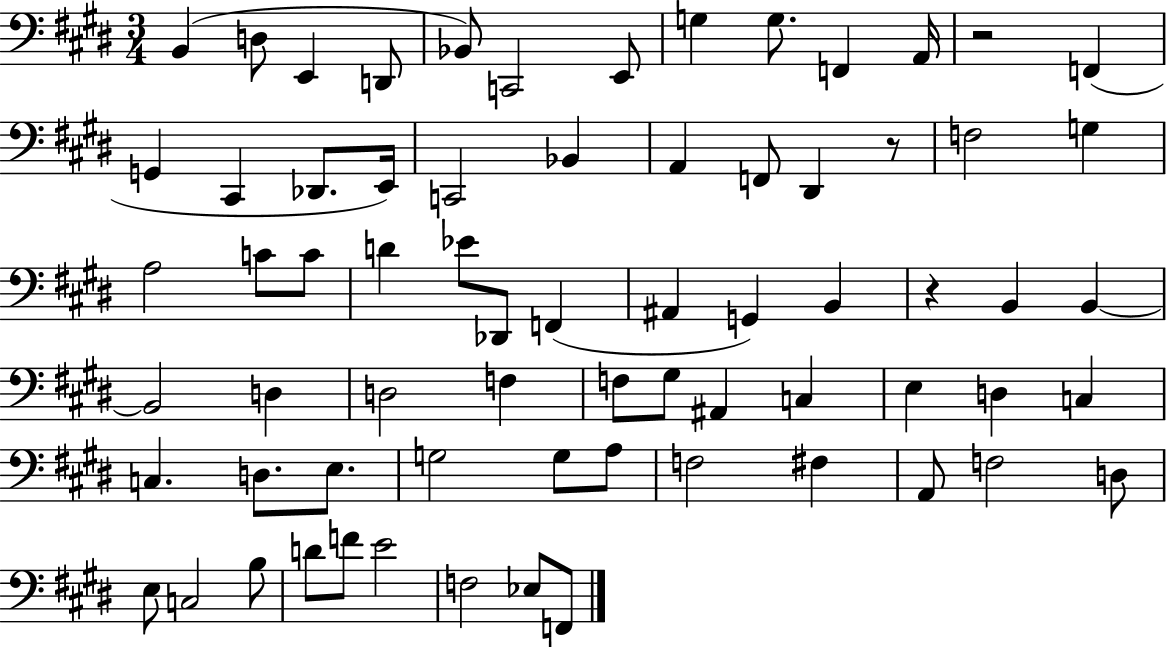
{
  \clef bass
  \numericTimeSignature
  \time 3/4
  \key e \major
  b,4( d8 e,4 d,8 | bes,8) c,2 e,8 | g4 g8. f,4 a,16 | r2 f,4( | \break g,4 cis,4 des,8. e,16) | c,2 bes,4 | a,4 f,8 dis,4 r8 | f2 g4 | \break a2 c'8 c'8 | d'4 ees'8 des,8 f,4( | ais,4 g,4) b,4 | r4 b,4 b,4~ | \break b,2 d4 | d2 f4 | f8 gis8 ais,4 c4 | e4 d4 c4 | \break c4. d8. e8. | g2 g8 a8 | f2 fis4 | a,8 f2 d8 | \break e8 c2 b8 | d'8 f'8 e'2 | f2 ees8 f,8 | \bar "|."
}